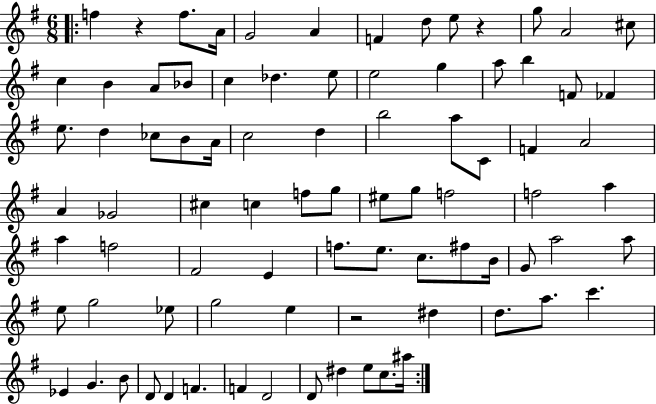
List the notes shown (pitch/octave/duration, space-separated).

F5/q R/q F5/e. A4/s G4/h A4/q F4/q D5/e E5/e R/q G5/e A4/h C#5/e C5/q B4/q A4/e Bb4/e C5/q Db5/q. E5/e E5/h G5/q A5/e B5/q F4/e Fb4/q E5/e. D5/q Cb5/e B4/e A4/s C5/h D5/q B5/h A5/e C4/e F4/q A4/h A4/q Gb4/h C#5/q C5/q F5/e G5/e E#5/e G5/e F5/h F5/h A5/q A5/q F5/h F#4/h E4/q F5/e. E5/e. C5/e. F#5/e B4/s G4/e A5/h A5/e E5/e G5/h Eb5/e G5/h E5/q R/h D#5/q D5/e. A5/e. C6/q. Eb4/q G4/q. B4/e D4/e D4/q F4/q. F4/q D4/h D4/e D#5/q E5/e C5/e. A#5/s